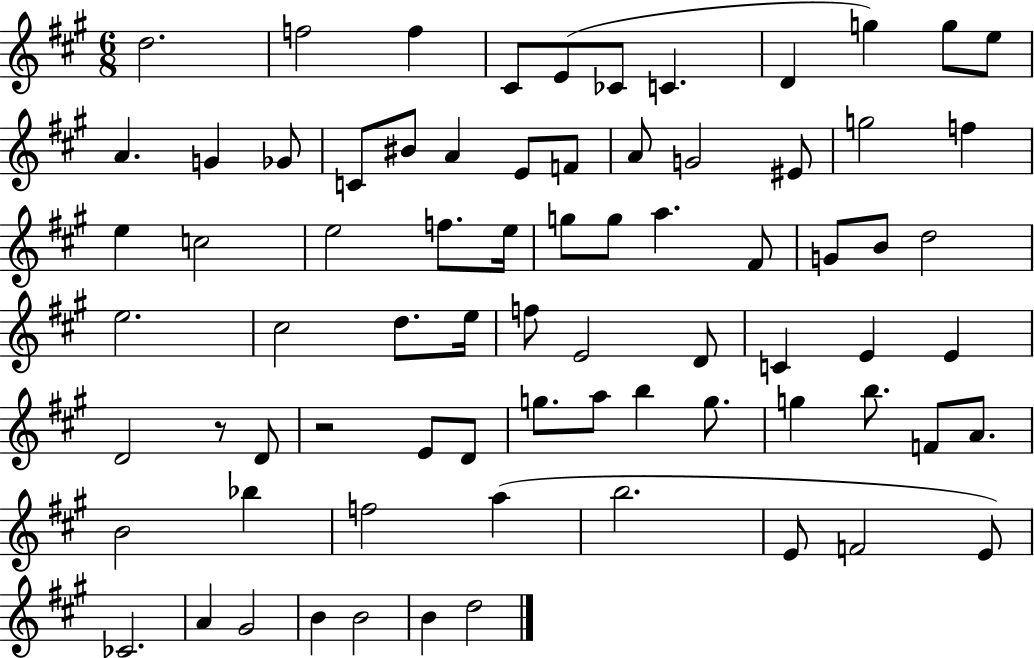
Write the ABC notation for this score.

X:1
T:
M:6/8
L:1/8
K:A
d6 | =f4 =f2 | C (E _C =C3 | D2 =g2) =g e |
A3 =G2 _G | =C ^B A2 E =F | A =G4 ^E | =g4 =f2 |
e2 =c4 | e4 =f3/2 e/2 | =g =g a3 F | =G B d4 |
e6 | c4 d3/2 e/2 | =f E4 D | =C2 E2 E2 |
D4 z D | z4 E D | =g3/2 a b2 =g3/2 | =g2 b3/2 =F A3/2 |
B4 _b2 | =f4 (a2 | b6 | E =F4 E) |
_C6 | A2 G4 | B2 B4 | B2 d4 |]